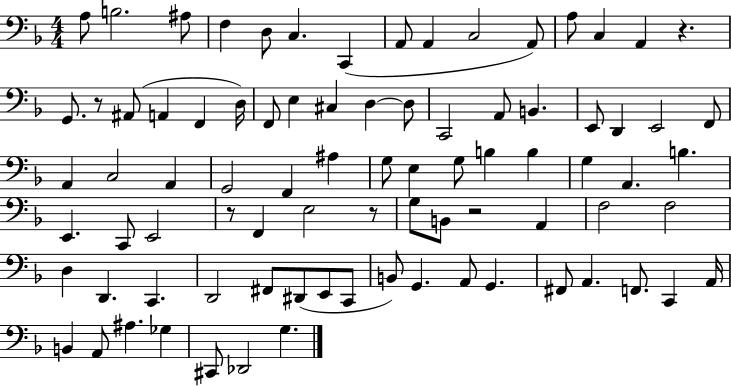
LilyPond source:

{
  \clef bass
  \numericTimeSignature
  \time 4/4
  \key f \major
  a8 b2. ais8 | f4 d8 c4. c,4( | a,8 a,4 c2 a,8) | a8 c4 a,4 r4. | \break g,8. r8 ais,8( a,4 f,4 d16) | f,8 e4 cis4 d4~ d8 | c,2 a,8 b,4. | e,8 d,4 e,2 f,8 | \break a,4 c2 a,4 | g,2 f,4 ais4 | g8 e4 g8 b4 b4 | g4 a,4. b4. | \break e,4. c,8 e,2 | r8 f,4 e2 r8 | g8 b,8 r2 a,4 | f2 f2 | \break d4 d,4. c,4. | d,2 fis,8 dis,8( e,8 c,8 | b,8) g,4. a,8 g,4. | fis,8 a,4. f,8. c,4 a,16 | \break b,4 a,8 ais4. ges4 | cis,8 des,2 g4. | \bar "|."
}